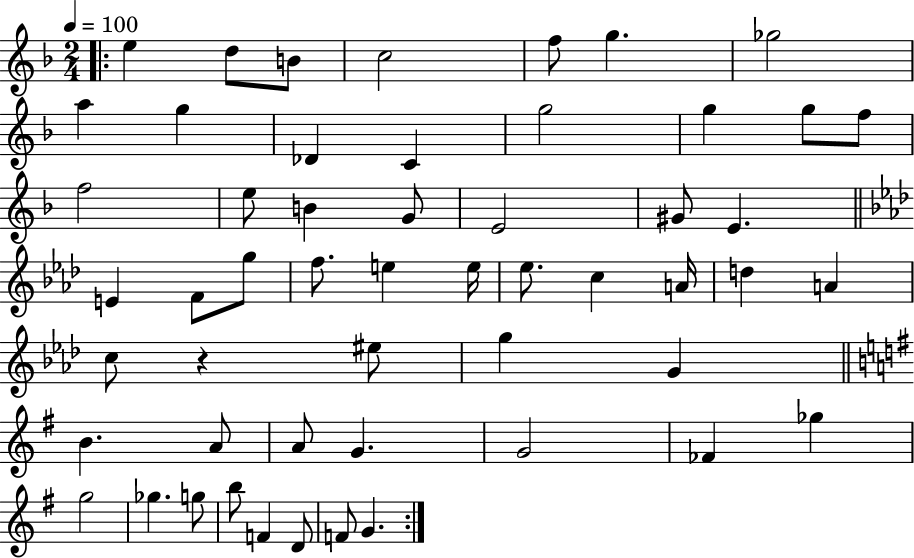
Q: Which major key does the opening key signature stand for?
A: F major